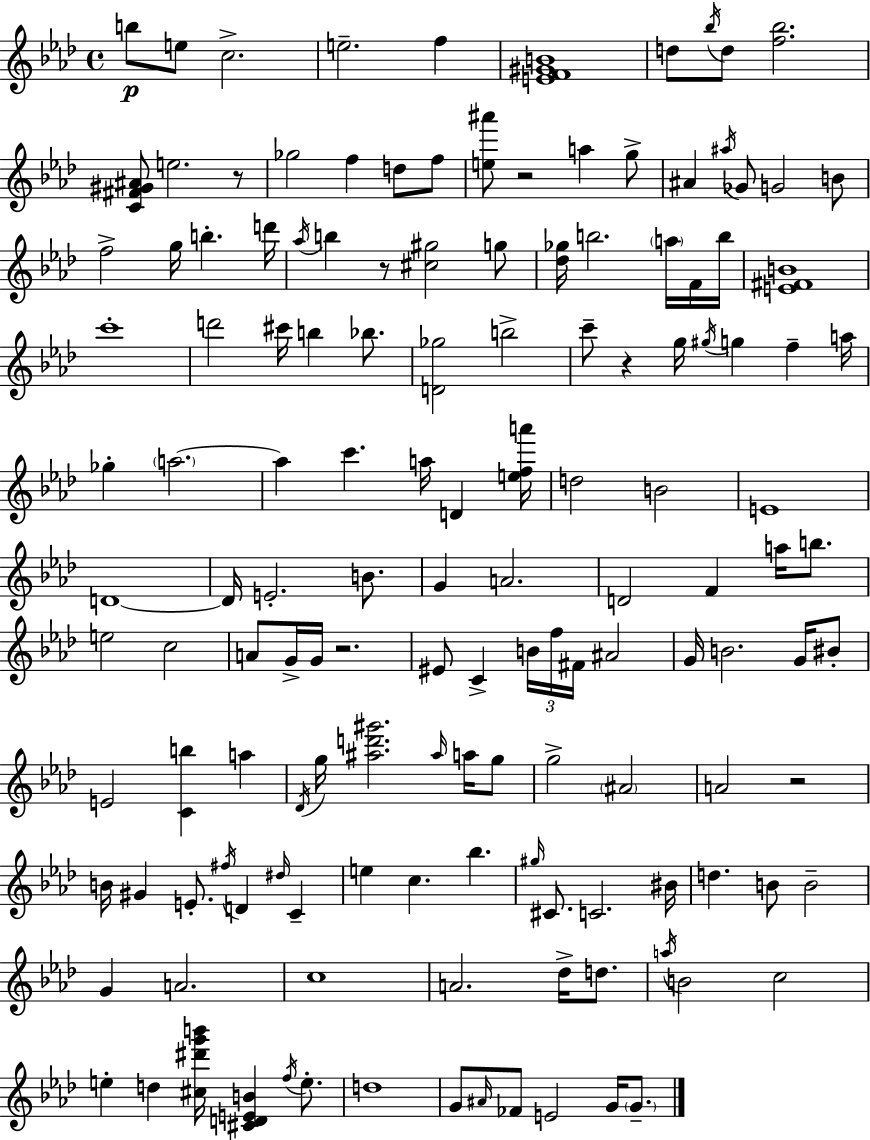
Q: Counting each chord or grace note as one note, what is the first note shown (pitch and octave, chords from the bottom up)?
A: B5